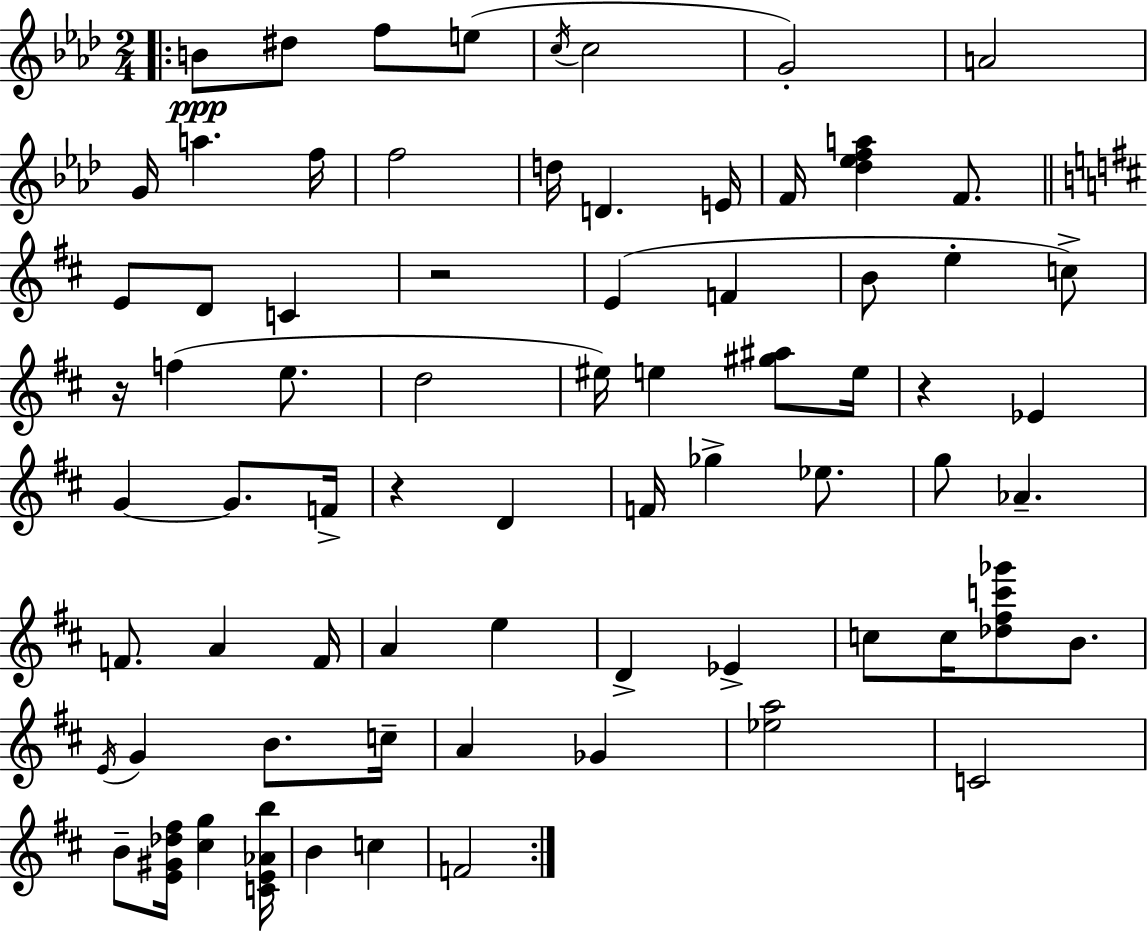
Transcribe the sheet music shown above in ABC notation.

X:1
T:
M:2/4
L:1/8
K:Ab
|: !ppp!=B ^d f (=e | {/c/2} c4 | .G4) | =A4 |
G/2 =a3 f/2 | f4 | =d/2 =D3 =E/2 | F/2 [def=a]2 F3/2 ||
K:Bm
E D =C2 | z4 | (E2 =F2 | B .e2 !accent!=c) |
z/2 (=f2 e3/2 | d4 | ^e/2) =e2 [^g^a] =e/2 | z2 _E2 |
G2- G3/2 !accent!=F/2 | z2 D2 | =F/2 !accent!_g2 _e3/2 | g !tenuto!_A3 |
=F3/2 A2 =F/2 | A2 e2 | !accent!D2 !accent!_E2 | =c =c/2 [_df=c'_g'] B3/2 |
{/E/2} G2 B3/2 !tenuto!=c/2 | A2 _G2 | [_ea]4 | =C4 |
!tenuto!B [E^G_df]/2 [c=g]2 [=CE_Ab]/2 | B2 =c2 | =F4 :|